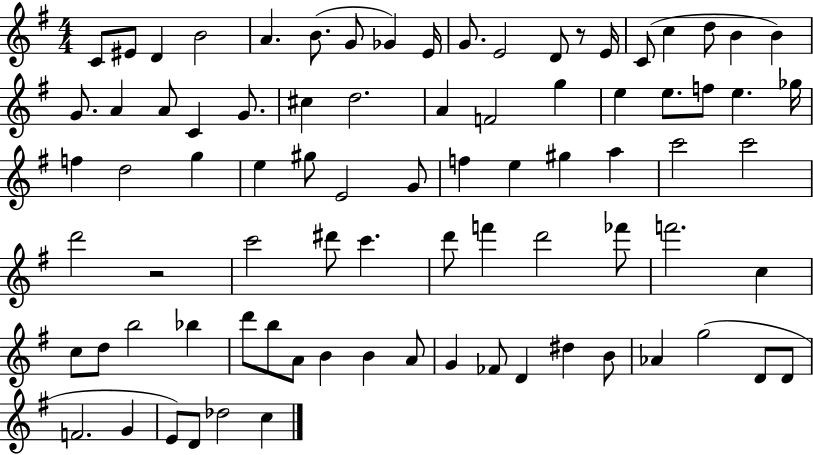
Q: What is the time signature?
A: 4/4